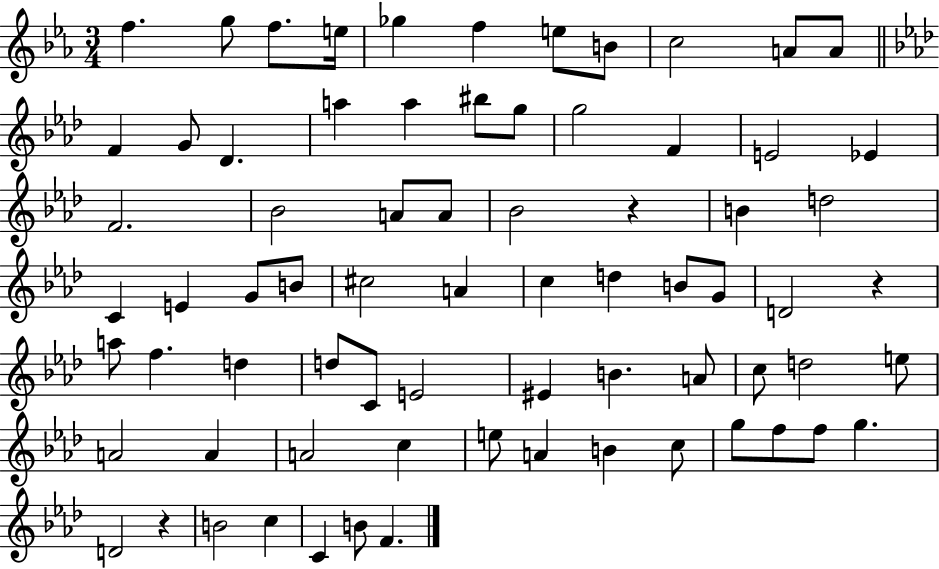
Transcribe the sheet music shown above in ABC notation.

X:1
T:
M:3/4
L:1/8
K:Eb
f3 g f3/2 =e/2 | _g2 f2 =e =B | c4 =A =A ||
K:Fm
F2 G D3 | =a2 =a2 ^b g | g4 F2 | =E4 _E2 |
F6 | B4 =A =A | B4 z2 | =B2 =d4 |
C2 =E2 G =B | ^c4 =A2 | c2 =d2 =B G | =D4 z2 |
=a f3 =d2 | =d C =E4 | ^E2 =B3 =A | c =d4 =e |
=A4 =A2 | =A4 c2 | =e =A2 =B2 c | g f f g3 |
=D4 z2 | =B4 c2 | C2 =B F3 |]